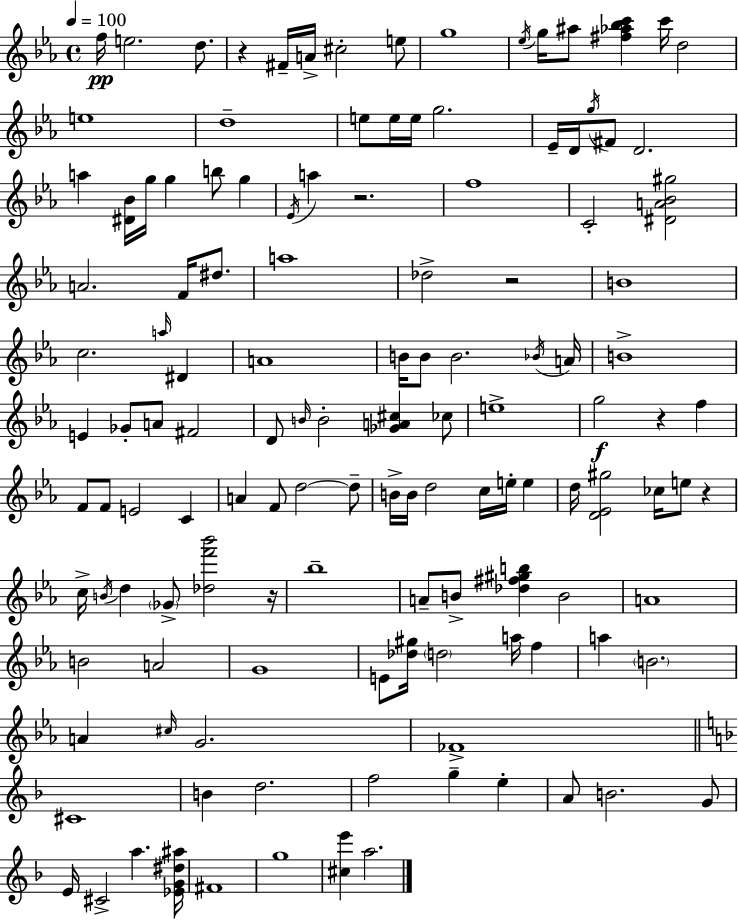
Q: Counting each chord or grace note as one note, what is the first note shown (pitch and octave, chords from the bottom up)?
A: F5